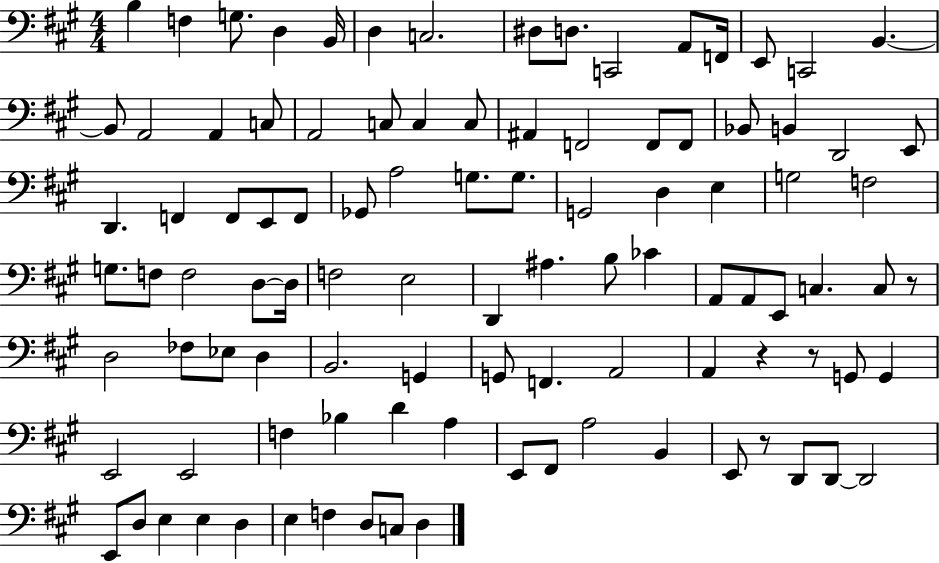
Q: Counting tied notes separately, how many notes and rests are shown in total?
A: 101